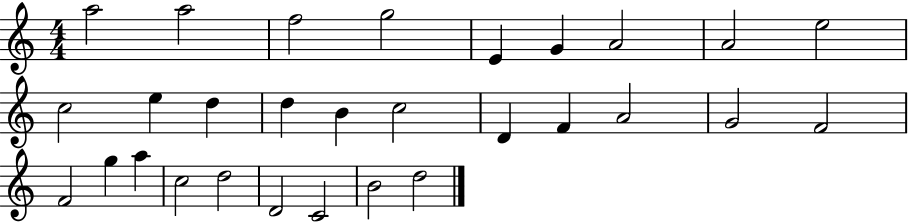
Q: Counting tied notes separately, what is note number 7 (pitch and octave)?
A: A4